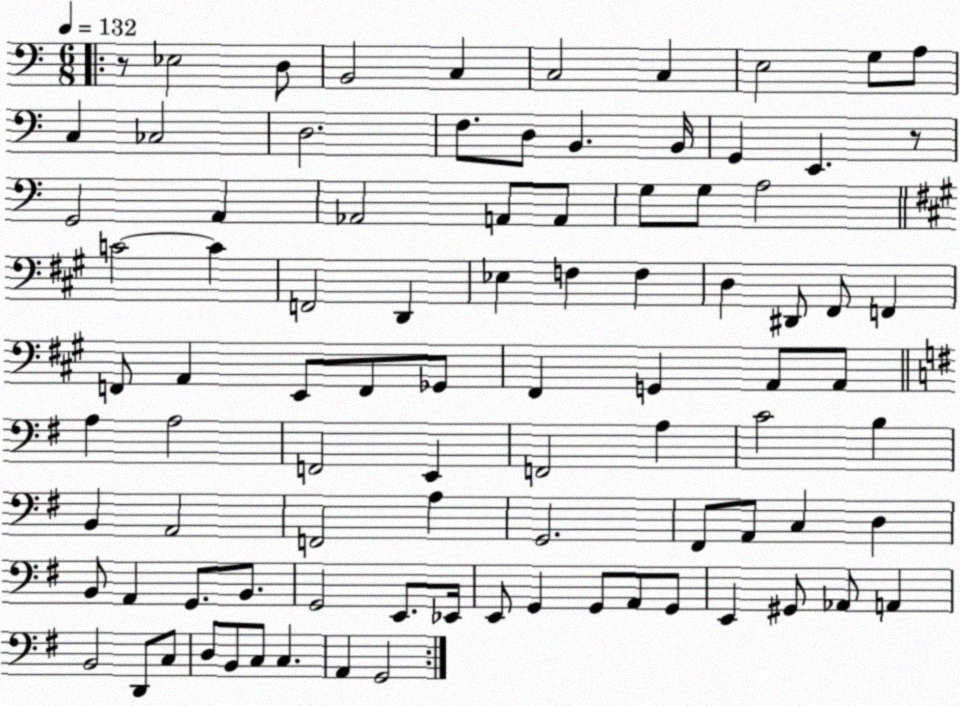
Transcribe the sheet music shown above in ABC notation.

X:1
T:
M:6/8
L:1/8
Q:1/4=132
K:C clef=bass
|: z _E,4 D, | B,,4 C,2 | C,4 C,2 | E,4 G, A, |
C,2 _C,4 | D,6 | F,3/2 D, B,,3 B,,/2 | G,,2 E,,3 z |
G,,4 A,,2 | _A,,4 =A,, =A,, | G, G, A,4 ||
K:A clef=bass
=C4- =C2 | =F,,4 D,,2 | _E,2 =F,2 =F,2 | D,2 ^D,, F,, =F,,2 |
=F,, A,,2 E,, =F,, _G,, | F,,2 =G,,2 A,, A,, ||
K:Em clef=bass
A,2 A,4 | =F,,4 E,,2 | =F,,4 A,2 | C4 B,2 |
B,,2 A,,4 | =F,,4 A,2 | G,,6 | F,, A,, C,2 D,2 |
B,, A,,2 G,,3/2 B,,3/2 | G,,4 E,,3/2 _E,,/2 | E,, G,,2 G,, A,, G,, | E,,2 ^G,, _A,, =A,,2 |
B,,4 D,, C, | D, B,, C, C,3 | A,,2 G,,4 :|